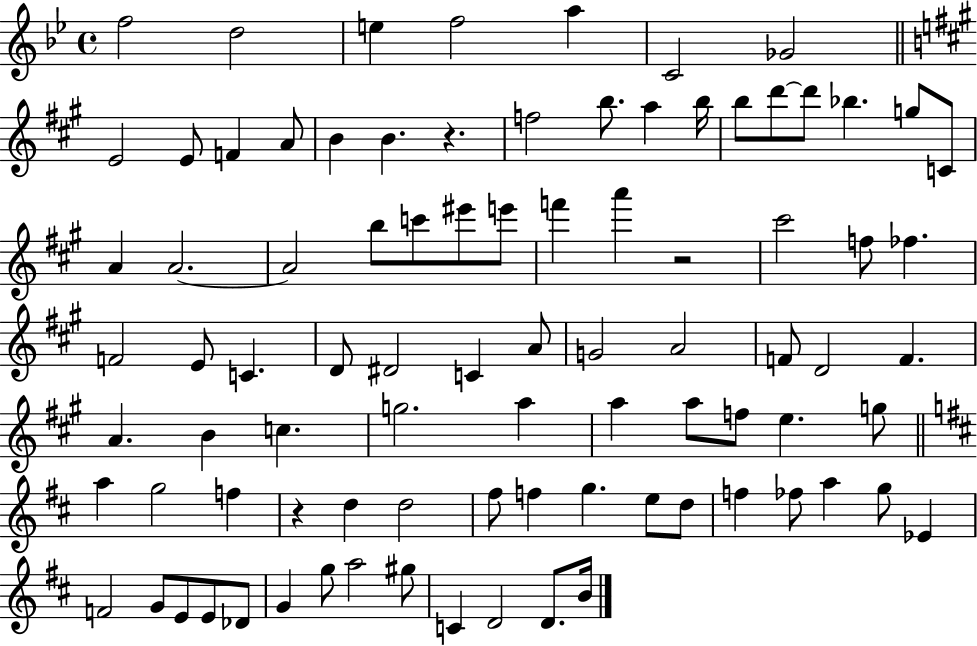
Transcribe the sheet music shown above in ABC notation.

X:1
T:
M:C
L:1/8
K:Bb
f4 d4 | =e2 f4 a2 | C4 _G4 ||
K:A
E4 E =F2 A | B2 B3 z3 | =f4 b3/2 a2 b/2 | b d'- d' _b3 =g =C |
A2 A6- | A4 b =c' ^e' =e' | =f'2 a'2 z4 | c'4 =f _f3 |
=F4 E =C3 | D ^D4 =C2 A | =G4 A4 | =F D4 =F3 |
A3 B2 =c3 | =g6 a2 | a2 a =f e3 =g ||
K:Bm
a2 g4 =f2 | z2 d2 d4 | f =f2 g3 e d | =f2 _f a2 g _E2 |
=F4 G E E _D | G2 g a4 ^g | =C2 D4 D3/2 B/2 |]